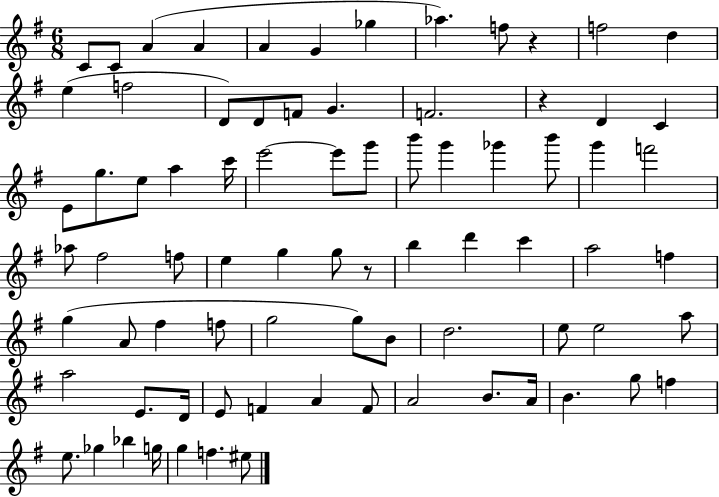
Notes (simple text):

C4/e C4/e A4/q A4/q A4/q G4/q Gb5/q Ab5/q. F5/e R/q F5/h D5/q E5/q F5/h D4/e D4/e F4/e G4/q. F4/h. R/q D4/q C4/q E4/e G5/e. E5/e A5/q C6/s E6/h E6/e G6/e B6/e G6/q Gb6/q B6/e G6/q F6/h Ab5/e F#5/h F5/e E5/q G5/q G5/e R/e B5/q D6/q C6/q A5/h F5/q G5/q A4/e F#5/q F5/e G5/h G5/e B4/e D5/h. E5/e E5/h A5/e A5/h E4/e. D4/s E4/e F4/q A4/q F4/e A4/h B4/e. A4/s B4/q. G5/e F5/q E5/e. Gb5/q Bb5/q G5/s G5/q F5/q. E#5/e